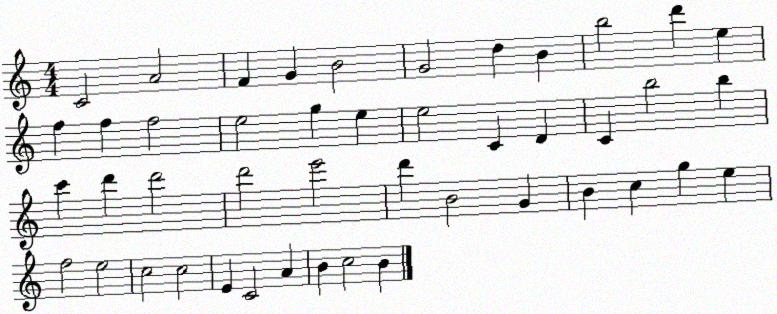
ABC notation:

X:1
T:
M:4/4
L:1/8
K:C
C4 A4 | F2 G2 B4 | G4 d2 B2 | b4 d'2 e2 |
f2 f2 f4 | e4 g2 e2 | e4 C2 D2 | C2 b4 b2 |
c'2 d'2 d'4 | d'4 e'4 | d'2 B4 G2 | B2 c2 g2 e2 |
f4 e4 | c4 c4 | E2 C4 A2 | B2 c4 B2 |]